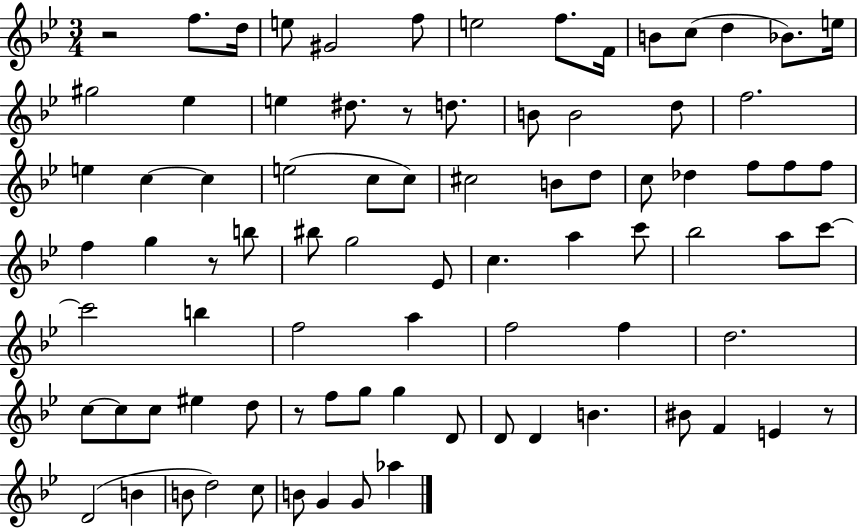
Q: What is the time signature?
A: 3/4